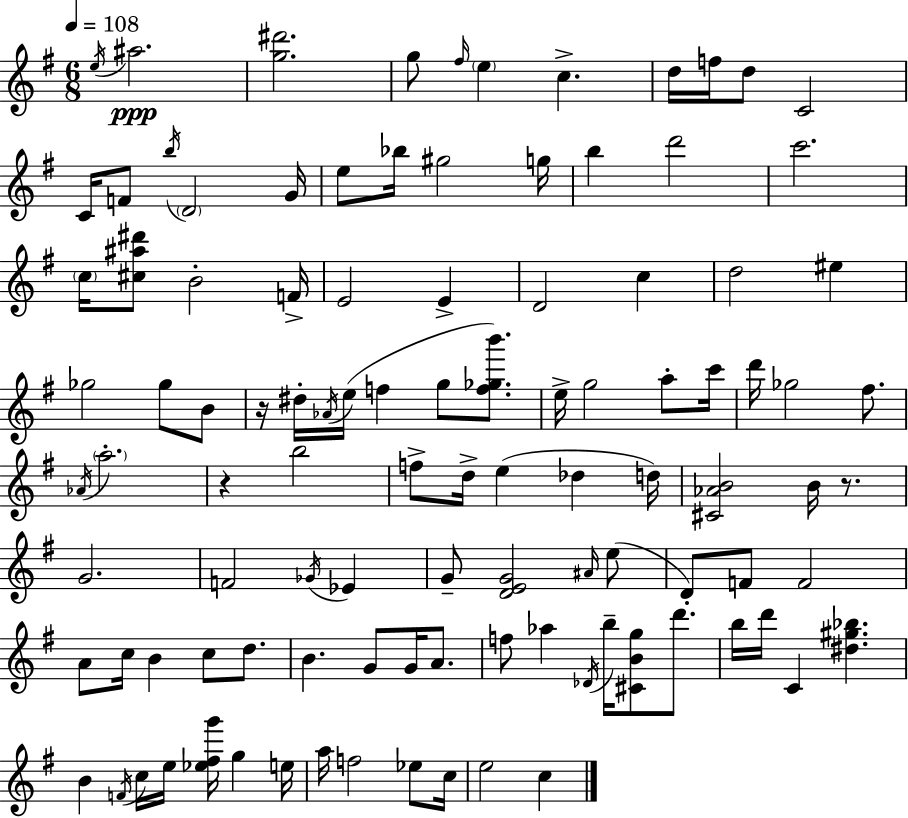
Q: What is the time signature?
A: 6/8